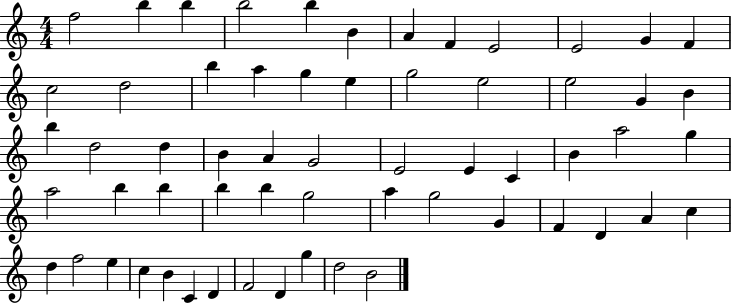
{
  \clef treble
  \numericTimeSignature
  \time 4/4
  \key c \major
  f''2 b''4 b''4 | b''2 b''4 b'4 | a'4 f'4 e'2 | e'2 g'4 f'4 | \break c''2 d''2 | b''4 a''4 g''4 e''4 | g''2 e''2 | e''2 g'4 b'4 | \break b''4 d''2 d''4 | b'4 a'4 g'2 | e'2 e'4 c'4 | b'4 a''2 g''4 | \break a''2 b''4 b''4 | b''4 b''4 g''2 | a''4 g''2 g'4 | f'4 d'4 a'4 c''4 | \break d''4 f''2 e''4 | c''4 b'4 c'4 d'4 | f'2 d'4 g''4 | d''2 b'2 | \break \bar "|."
}